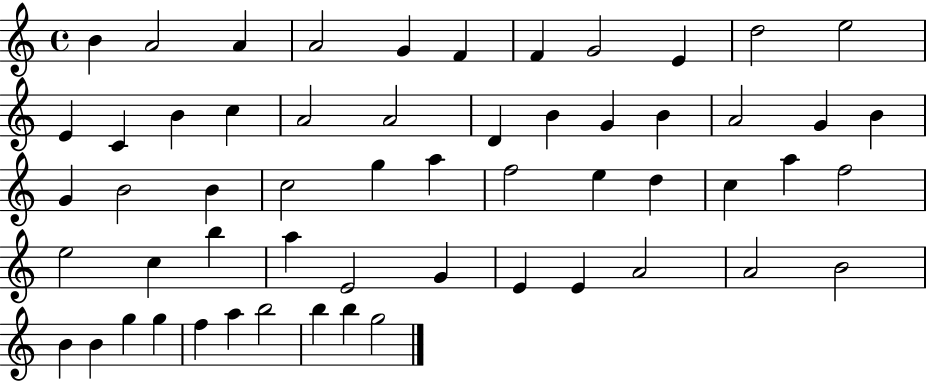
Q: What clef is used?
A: treble